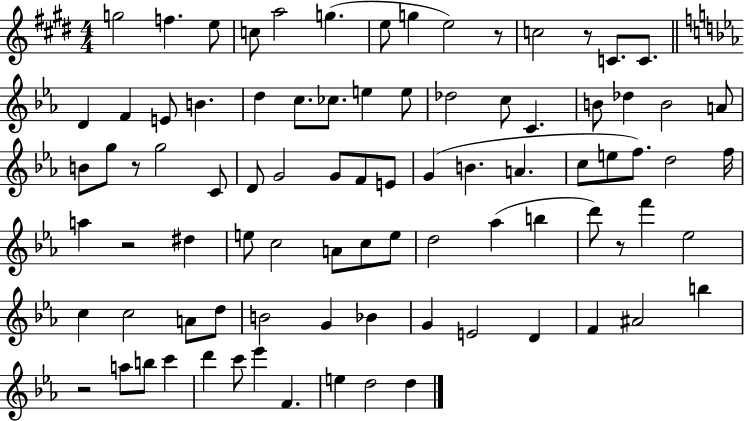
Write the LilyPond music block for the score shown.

{
  \clef treble
  \numericTimeSignature
  \time 4/4
  \key e \major
  g''2 f''4. e''8 | c''8 a''2 g''4.( | e''8 g''4 e''2) r8 | c''2 r8 c'8. c'8. | \break \bar "||" \break \key ees \major d'4 f'4 e'8 b'4. | d''4 c''8. ces''8. e''4 e''8 | des''2 c''8 c'4. | b'8 des''4 b'2 a'8 | \break b'8 g''8 r8 g''2 c'8 | d'8 g'2 g'8 f'8 e'8 | g'4( b'4. a'4. | c''8 e''8 f''8.) d''2 f''16 | \break a''4 r2 dis''4 | e''8 c''2 a'8 c''8 e''8 | d''2 aes''4( b''4 | d'''8) r8 f'''4 ees''2 | \break c''4 c''2 a'8 d''8 | b'2 g'4 bes'4 | g'4 e'2 d'4 | f'4 ais'2 b''4 | \break r2 a''8 b''8 c'''4 | d'''4 c'''8 ees'''4 f'4. | e''4 d''2 d''4 | \bar "|."
}